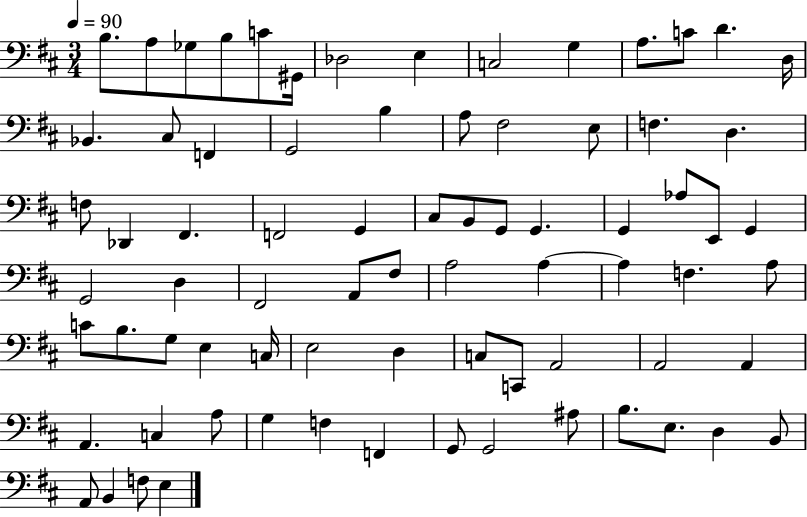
{
  \clef bass
  \numericTimeSignature
  \time 3/4
  \key d \major
  \tempo 4 = 90
  b8. a8 ges8 b8 c'8 gis,16 | des2 e4 | c2 g4 | a8. c'8 d'4. d16 | \break bes,4. cis8 f,4 | g,2 b4 | a8 fis2 e8 | f4. d4. | \break f8 des,4 fis,4. | f,2 g,4 | cis8 b,8 g,8 g,4. | g,4 aes8 e,8 g,4 | \break g,2 d4 | fis,2 a,8 fis8 | a2 a4~ | a4 f4. a8 | \break c'8 b8. g8 e4 c16 | e2 d4 | c8 c,8 a,2 | a,2 a,4 | \break a,4. c4 a8 | g4 f4 f,4 | g,8 g,2 ais8 | b8. e8. d4 b,8 | \break a,8 b,4 f8 e4 | \bar "|."
}